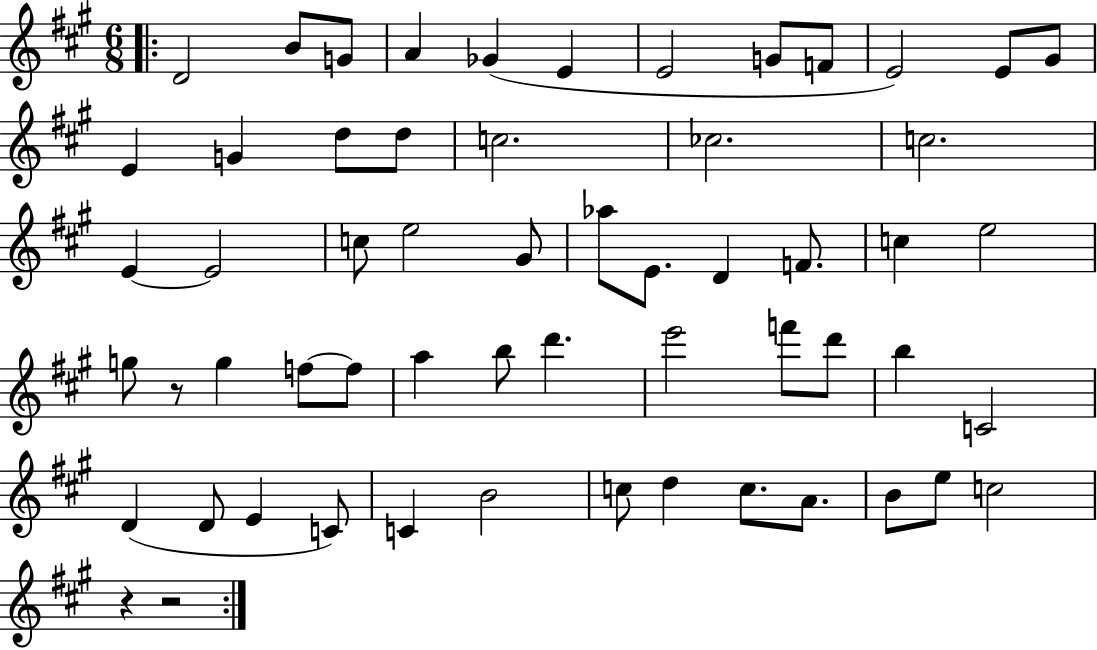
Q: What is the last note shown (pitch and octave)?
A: C5